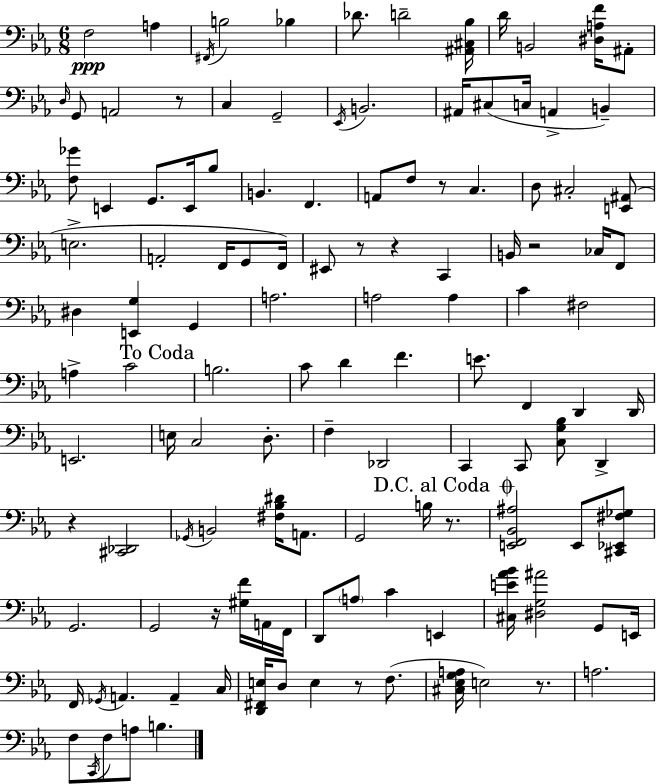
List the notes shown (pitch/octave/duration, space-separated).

F3/h A3/q {F#2/s} B3/h Bb3/q Db4/e. D4/h [A#2,C#3,Bb3]/s D4/s B2/h [D#3,A3,F4]/s A#2/e {D3/s} G2/e A2/h R/e C3/q G2/h {Eb2/s} B2/h. A#2/s C#3/e C3/s A2/q B2/q [F3,Gb4]/e E2/q G2/e. E2/s Bb3/e B2/q. F2/q. A2/e F3/e R/e C3/q. D3/e C#3/h [E2,A#2]/e E3/h. A2/h F2/s G2/e F2/s E#2/e R/e R/q C2/q B2/s R/h Cb3/s F2/e D#3/q [E2,G3]/q G2/q A3/h. A3/h A3/q C4/q F#3/h A3/q C4/h B3/h. C4/e D4/q F4/q. E4/e. F2/q D2/q D2/s E2/h. E3/s C3/h D3/e. F3/q Db2/h C2/q C2/e [C3,G3,Bb3]/e D2/q R/q [C#2,Db2]/h {Gb2/s} B2/h [F#3,Bb3,D#4]/s A2/e. G2/h B3/s R/e. [E2,F2,Bb2,A#3]/h E2/e [C#2,Eb2,F#3,Gb3]/e G2/h. G2/h R/s [G#3,F4]/s A2/s F2/s D2/e A3/e C4/q E2/q [C#3,E4,Ab4,Bb4]/s [D#3,G3,A#4]/h G2/e E2/s F2/s {Gb2/s} A2/q. A2/q C3/s [D2,F#2,E3]/s D3/e E3/q R/e F3/e. [C#3,Eb3,G3,A3]/s E3/h R/e. A3/h. F3/e {C2/s} F3/e A3/e B3/q.